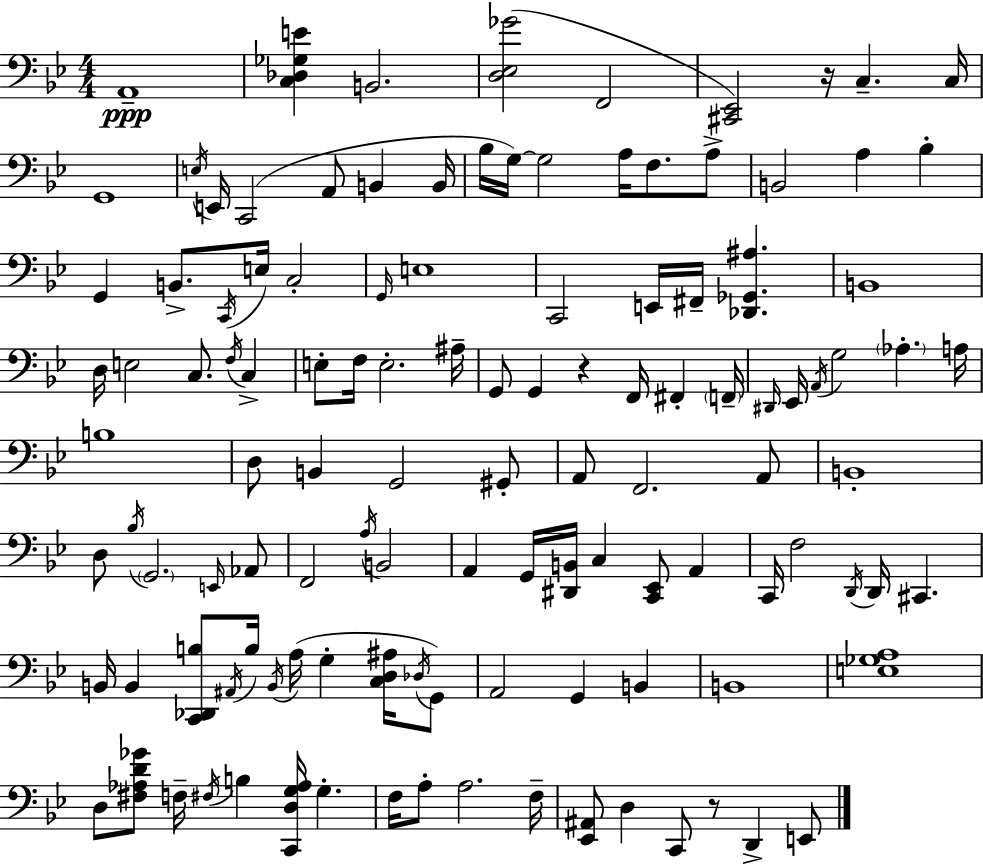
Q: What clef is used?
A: bass